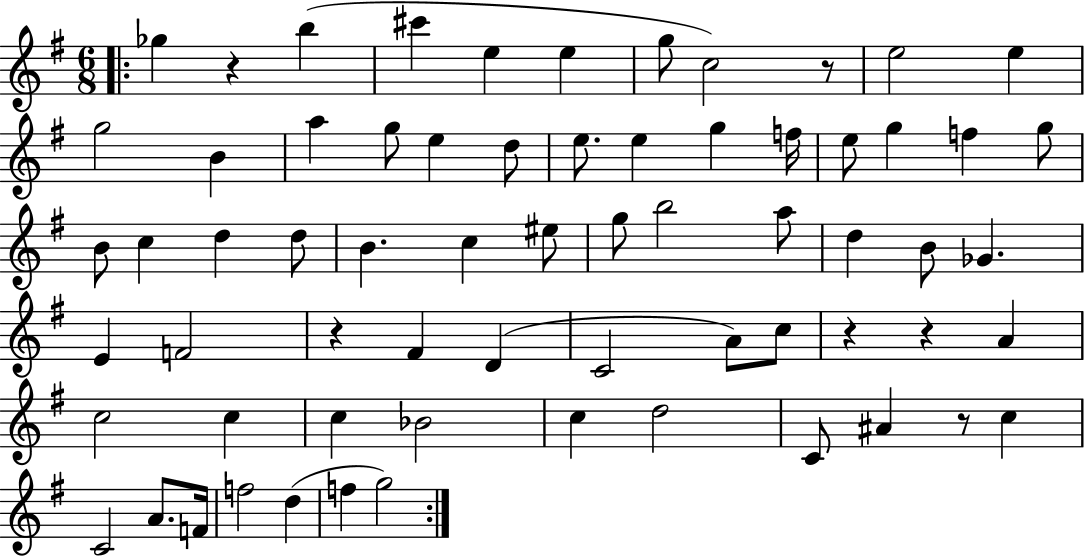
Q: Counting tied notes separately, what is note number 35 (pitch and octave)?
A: B4